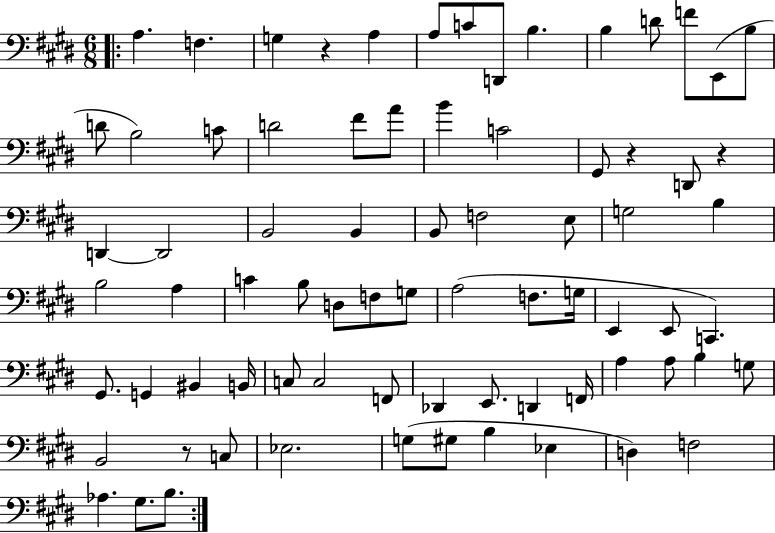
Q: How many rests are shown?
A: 4